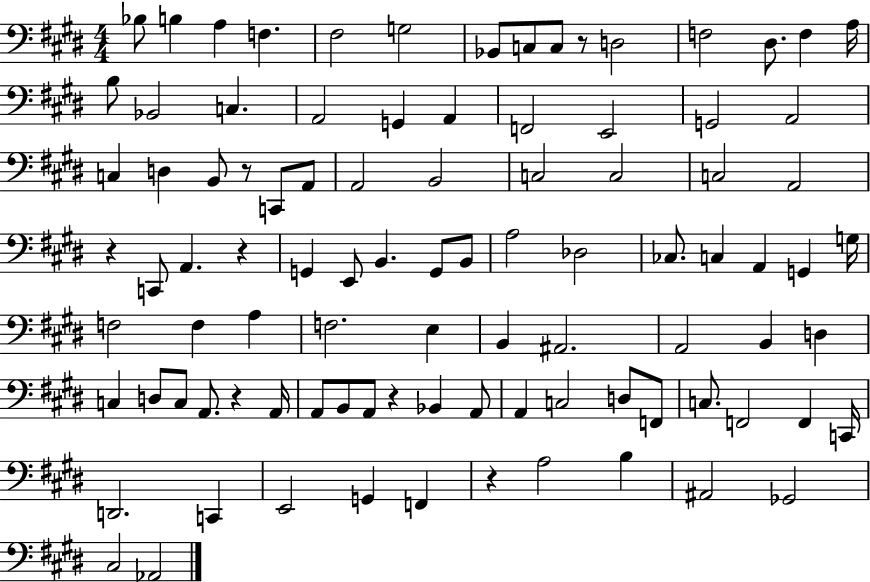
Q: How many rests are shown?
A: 7